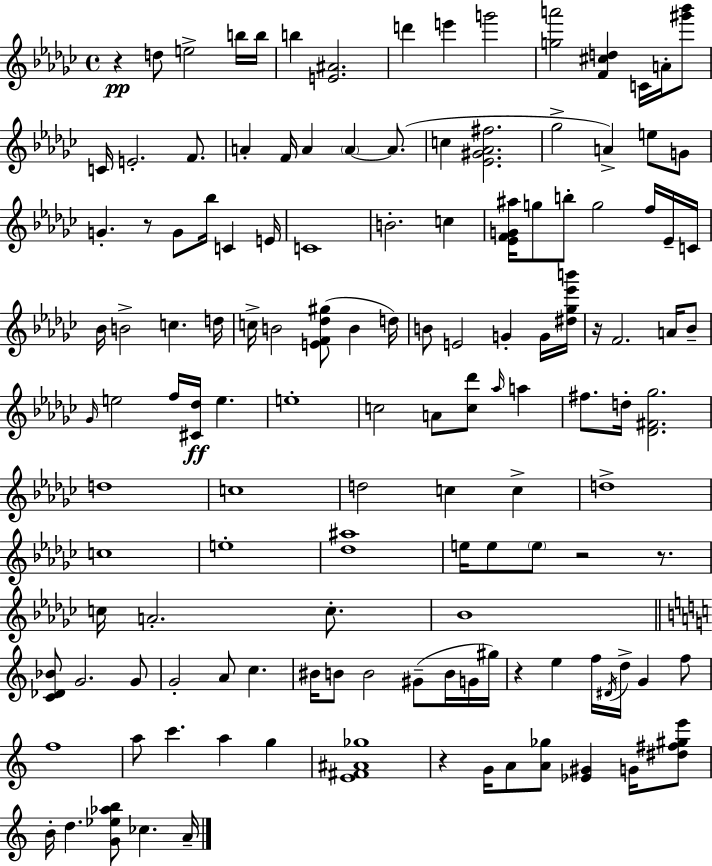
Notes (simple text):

R/q D5/e E5/h B5/s B5/s B5/q [E4,A#4]/h. D6/q E6/q G6/h [G5,A6]/h [F4,C#5,D5]/q C4/s A4/s [G#6,Bb6]/e C4/s E4/h. F4/e. A4/q F4/s A4/q A4/q A4/e. C5/q [Eb4,G#4,Ab4,F#5]/h. Gb5/h A4/q E5/e G4/e G4/q. R/e G4/e Bb5/s C4/q E4/s C4/w B4/h. C5/q [Eb4,F4,G4,A#5]/s G5/e B5/e G5/h F5/s Eb4/s C4/s Bb4/s B4/h C5/q. D5/s C5/s B4/h [E4,F4,Db5,G#5]/e B4/q D5/s B4/e E4/h G4/q G4/s [D#5,Gb5,Eb6,B6]/s R/s F4/h. A4/s Bb4/e {Gb4/s} E5/h F5/s [C#4,Db5]/s E5/q. E5/w C5/h A4/e [C5,Db6]/e {Ab5/s} A5/q F#5/e. D5/s [Db4,F#4,Gb5]/h. D5/w C5/w D5/h C5/q C5/q D5/w C5/w E5/w [Db5,A#5]/w E5/s E5/e E5/e R/h R/e. C5/s A4/h. C5/e. Bb4/w [C4,Db4,Bb4]/e G4/h. G4/e G4/h A4/e C5/q. B#4/s B4/e B4/h G#4/e B4/s G4/s G#5/s R/q E5/q F5/s {D#4/s} D5/s G4/q F5/e F5/w A5/e C6/q. A5/q G5/q [E4,F#4,A#4,Gb5]/w R/q G4/s A4/e [A4,Gb5]/e [Eb4,G#4]/q G4/s [D#5,F#5,G#5,E6]/e B4/s D5/q. [G4,Eb5,Ab5,B5]/e Cb5/q. A4/s